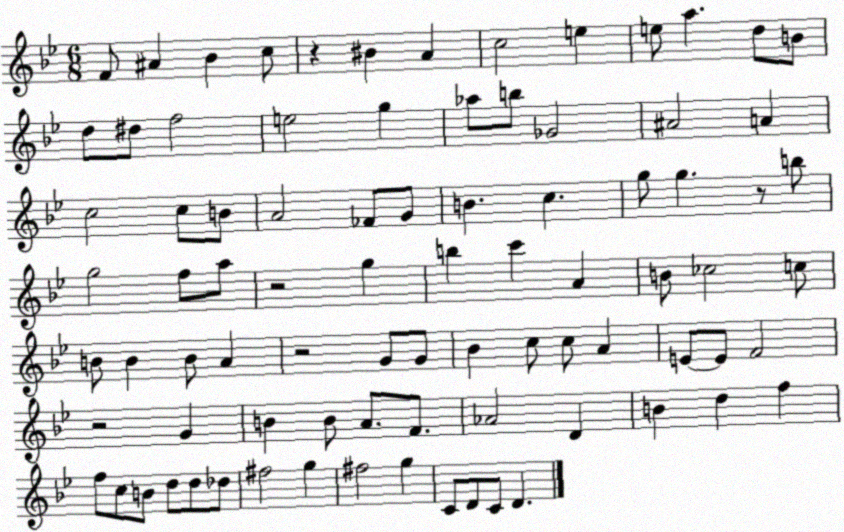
X:1
T:
M:6/8
L:1/8
K:Bb
F ^A2 B2 c | z2 ^B2 A2 | c4 =e2 | =e a3 d =B |
d ^d f4 | =e4 g2 | _a =b _G4 | ^A4 =A2 |
c4 c =B | A4 _F G | =B3 c3 | g g3 z =b |
g4 f a | z4 g2 | =b2 c'2 A2 | =B _c4 =c |
=B =B2 =B A2 | z4 G G | B2 c c A2 | =E- =E F4 |
z4 G2 | =B2 =B A3/2 F3/2 | _A4 D2 | =B2 d2 f2 |
f c =B d d _d | ^f4 g2 | ^f4 g2 | C D C D3 |]